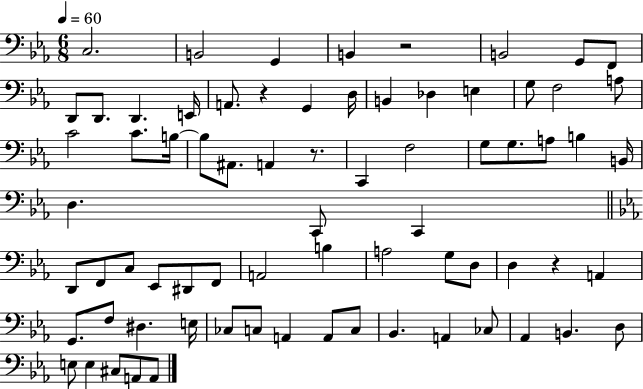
{
  \clef bass
  \numericTimeSignature
  \time 6/8
  \key ees \major
  \tempo 4 = 60
  c2. | b,2 g,4 | b,4 r2 | b,2 g,8 f,8 | \break d,8 d,8. d,4. e,16 | a,8. r4 g,4 d16 | b,4 des4 e4 | g8 f2 a8 | \break c'2 c'8. b16~ | b8 ais,8. a,4 r8. | c,4 f2 | g8 g8. a8 b4 b,16 | \break d4. c,8 c,4 | \bar "||" \break \key c \minor d,8 f,8 c8 ees,8 dis,8 f,8 | a,2 b4 | a2 g8 d8 | d4 r4 a,4 | \break g,8. f8 dis4. e16 | ces8 c8 a,4 a,8 c8 | bes,4. a,4 ces8 | aes,4 b,4. d8 | \break e8 e4 cis8 a,8 a,8 | \bar "|."
}